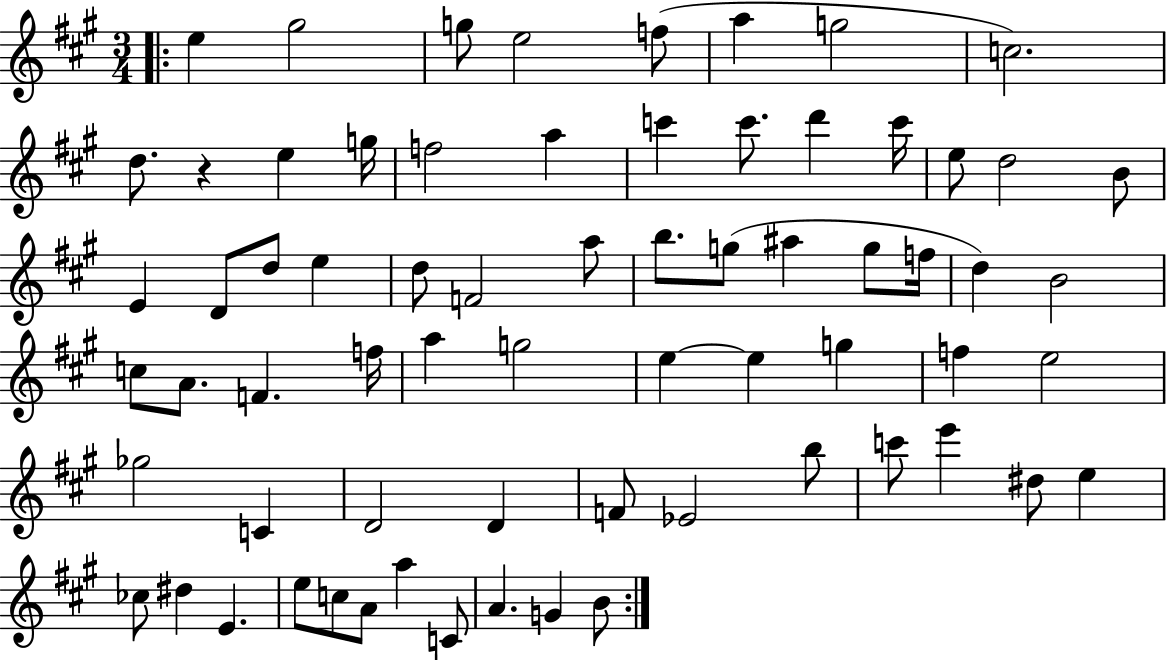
X:1
T:
M:3/4
L:1/8
K:A
|: e2 g4 | =g e4 (=f | a2 =g4 | =c6) |
d3/2 z2 e2 =g/2 | =f4 a2 | =c'2 =c'3/2 d'2 =c'/2 | e d4 B |
E2 D d e2 | d =F4 a | b3/2 (=g ^a2 =g =f/2 | d2) B4 |
=c A3/2 =F3 =f/2 | a2 =g4 | e2- e2 =g2 | =f2 e4 |
_g4 =C2 | D4 D2 | =F _E4 b | =c' e'2 ^d e2 |
_c ^d2 E3 | e =c A a2 =C | A3 =G2 B :|